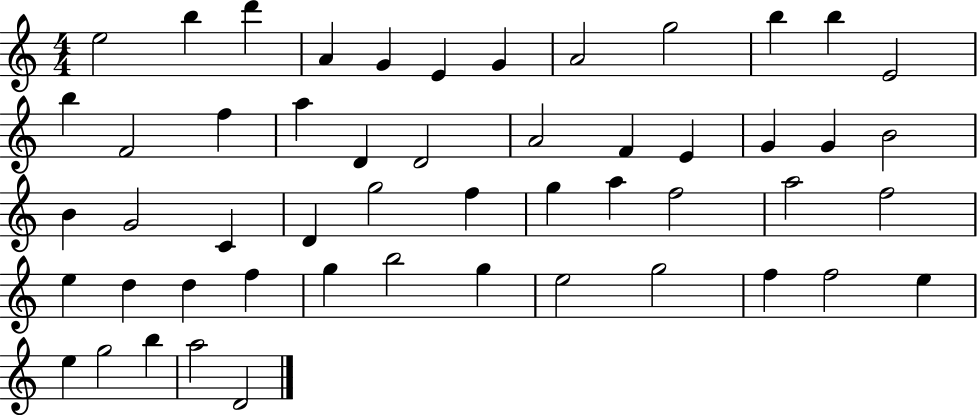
{
  \clef treble
  \numericTimeSignature
  \time 4/4
  \key c \major
  e''2 b''4 d'''4 | a'4 g'4 e'4 g'4 | a'2 g''2 | b''4 b''4 e'2 | \break b''4 f'2 f''4 | a''4 d'4 d'2 | a'2 f'4 e'4 | g'4 g'4 b'2 | \break b'4 g'2 c'4 | d'4 g''2 f''4 | g''4 a''4 f''2 | a''2 f''2 | \break e''4 d''4 d''4 f''4 | g''4 b''2 g''4 | e''2 g''2 | f''4 f''2 e''4 | \break e''4 g''2 b''4 | a''2 d'2 | \bar "|."
}